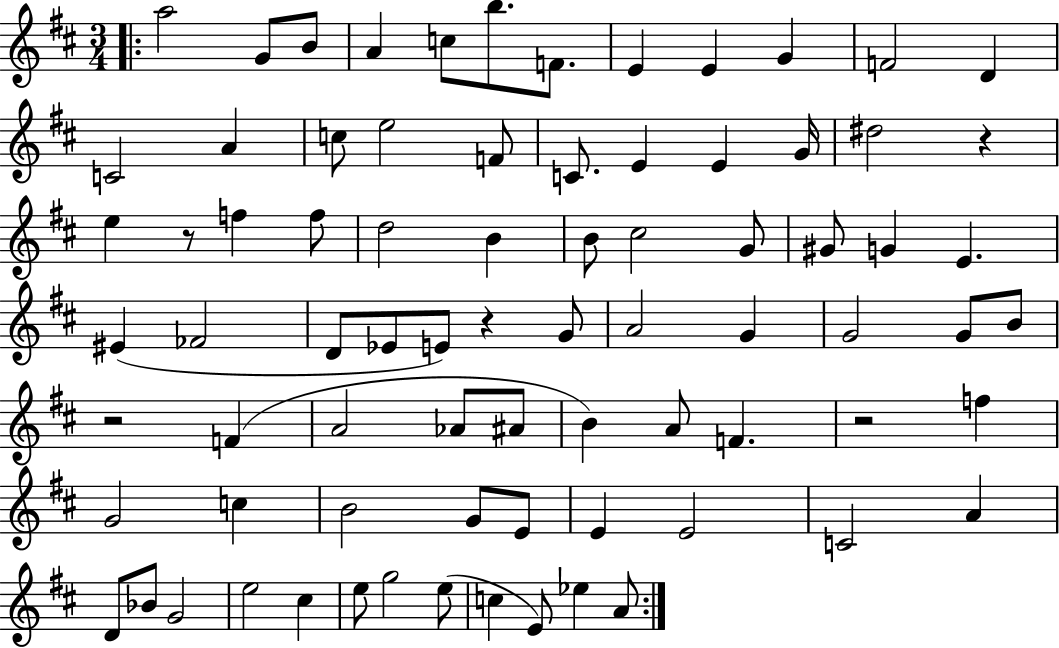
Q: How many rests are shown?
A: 5